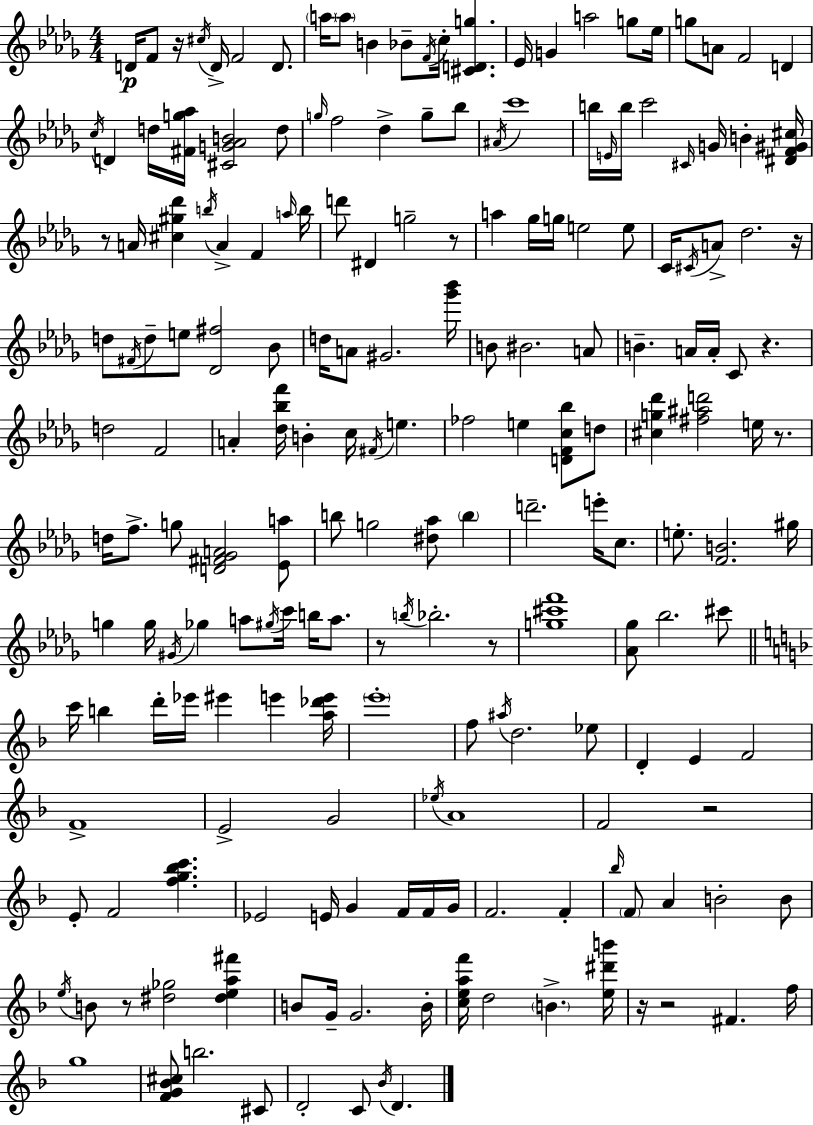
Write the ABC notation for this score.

X:1
T:
M:4/4
L:1/8
K:Bbm
!p!=D/2 F z/2 {/^c/2} !accent!=D/2 F4 =D3/2 | =a/2 =a =B2 !tenuto!_B {/F/2} .c/2 [^C=D=g]3 | E/2 =G2 =a4 =g e/2 | =g =A F4 =D2 |
{/c/2} =D2 =d/2 [^F=ga]/2 [^C=GA=B]4 =d | {=g/2} f4 !accent!d2 !tenuto!=g b | {/^A/2} c'8 | =b/2 {=E/2} =b/2 c'4 {^C/2} =G/2 .=B2 [^DF^G^c]/2 |
z =A/2 [^c^gd']2 {/=b/2} !accent!=A2 F2 {=a/2} =b/2 | =d' ^D2 !tenuto!=g4 z | =a2 g/2 =g/2 =e4 =e | C/2 {/^C/2} !accent!=A d6 z/2 |
=d {/^F/2} !tenuto!=d =e [_D^f]4 B | =d/2 =A ^G6 [_g'b']/2 | =B ^B6 =A | !tenuto!=B3 =A/2 .=A/2 C z3 |
=d4 F4 | .=A2 [dbf']/2 .=B2 c/2 {/^F/2} =e3 | _f4 =e2 [=D=Fcb] =d | [^c=gd']2 [^f^a=d']4 =e/2 z3/2 |
=d/2 !accent!f3/2 =g [=D^F_G=A]4 [E=a] | =b =g4 [^da] =b2 | !tenuto!=d'6 .=e'/2 c3/2 | .=e3/2 [F=B]6 ^g/2 |
=g2 =g/2 {/^G/2} _g2 =a {/^g/2} c'/2 =b/2 =a3/2 | z {/=b/2} ._b6 z | [=g^c'f']8 | [Ag] b6 ^c' ||
K:F
c'/2 =b2 .d'/2 _e'/2 ^e'2 =e'2 [a_d'=e']/2 | .e'8 | f {/^a/2} d6 _e | .D2 E2 F4 |
!accent!F8 | !accent!E4 G4 | {/_e/2} A8 | F4 z4 |
.E F4 [fgbc']3 | _E4 =E/2 G2 F/2 F/2 G/2 | F6 .F2 | {b/2} F A2 .=B4 =B |
{/e/2} =B z [^d_g]4 [^dea^f']2 | =B !tenuto!G/2 G6 .=B/2 | [ceaf']/2 d4 !accent!=B3 [e^d'=b']/2 | z/2 z4 ^F3 =f/2 |
g8 | [FGB^c] =b6 ^C | .D4 C {/B/2} D3 |]